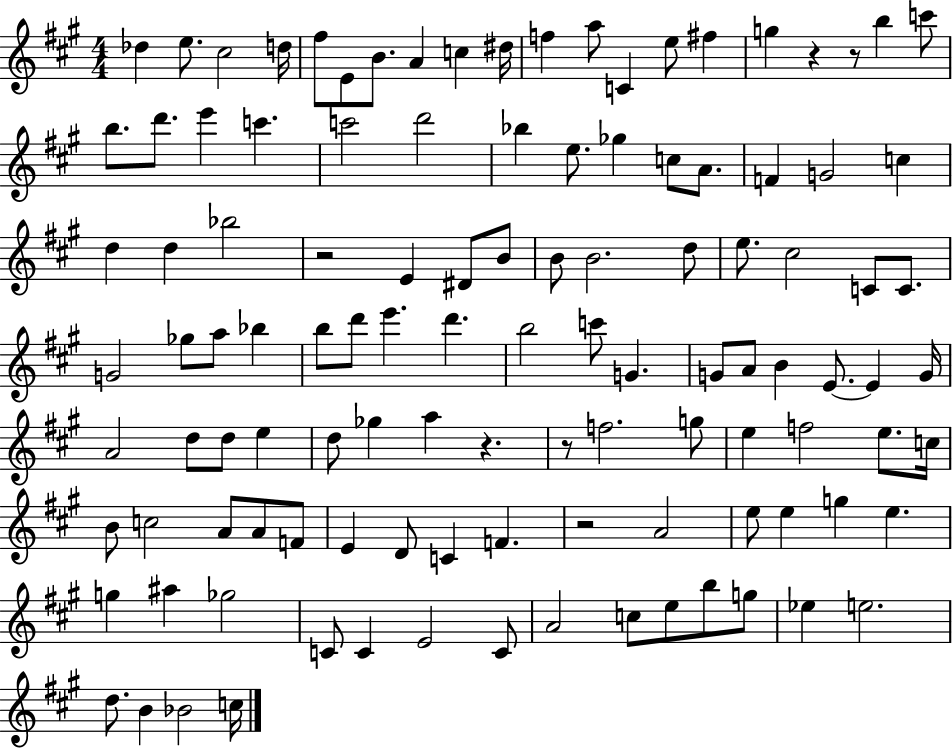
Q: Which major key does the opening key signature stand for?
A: A major